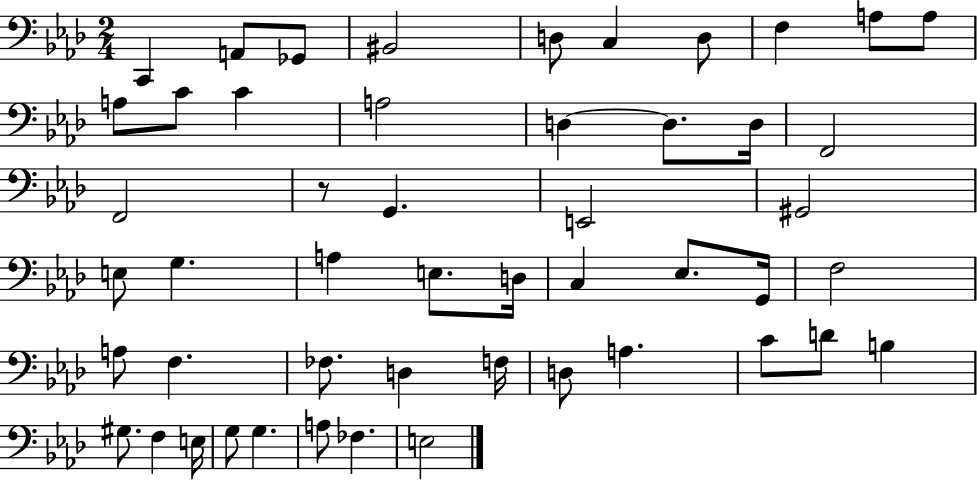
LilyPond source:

{
  \clef bass
  \numericTimeSignature
  \time 2/4
  \key aes \major
  c,4 a,8 ges,8 | bis,2 | d8 c4 d8 | f4 a8 a8 | \break a8 c'8 c'4 | a2 | d4~ d8. d16 | f,2 | \break f,2 | r8 g,4. | e,2 | gis,2 | \break e8 g4. | a4 e8. d16 | c4 ees8. g,16 | f2 | \break a8 f4. | fes8. d4 f16 | d8 a4. | c'8 d'8 b4 | \break gis8. f4 e16 | g8 g4. | a8 fes4. | e2 | \break \bar "|."
}